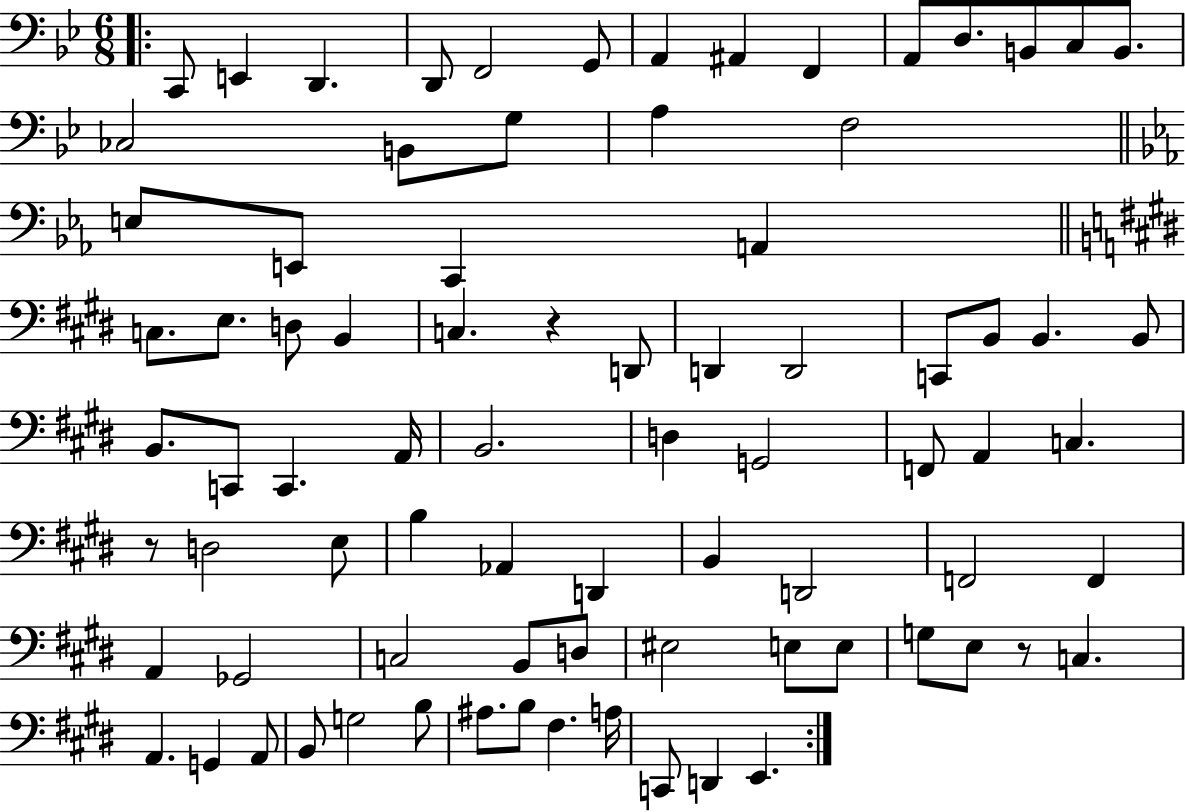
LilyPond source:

{
  \clef bass
  \numericTimeSignature
  \time 6/8
  \key bes \major
  \repeat volta 2 { \bar ".|:" c,8 e,4 d,4. | d,8 f,2 g,8 | a,4 ais,4 f,4 | a,8 d8. b,8 c8 b,8. | \break ces2 b,8 g8 | a4 f2 | \bar "||" \break \key ees \major e8 e,8 c,4 a,4 | \bar "||" \break \key e \major c8. e8. d8 b,4 | c4. r4 d,8 | d,4 d,2 | c,8 b,8 b,4. b,8 | \break b,8. c,8 c,4. a,16 | b,2. | d4 g,2 | f,8 a,4 c4. | \break r8 d2 e8 | b4 aes,4 d,4 | b,4 d,2 | f,2 f,4 | \break a,4 ges,2 | c2 b,8 d8 | eis2 e8 e8 | g8 e8 r8 c4. | \break a,4. g,4 a,8 | b,8 g2 b8 | ais8. b8 fis4. a16 | c,8 d,4 e,4. | \break }
}